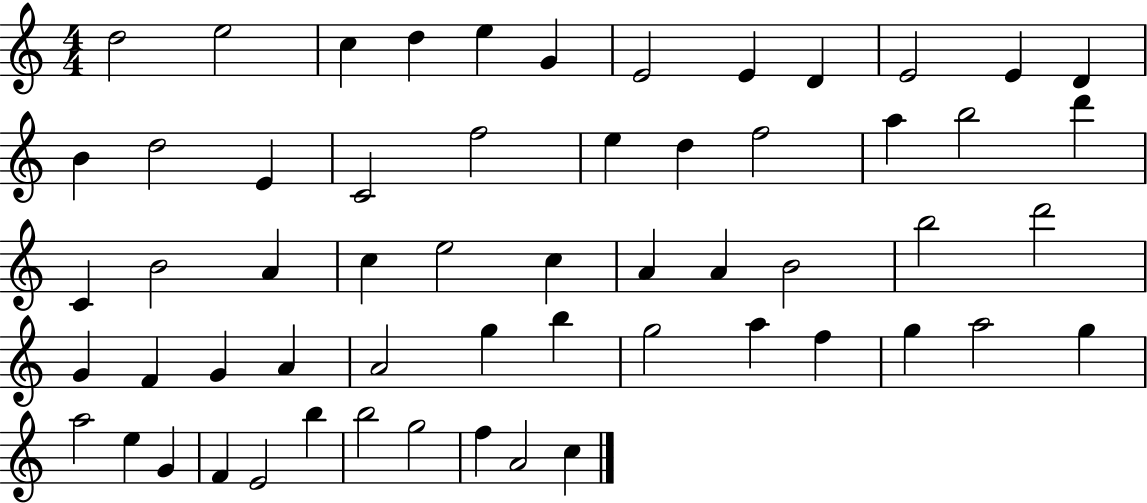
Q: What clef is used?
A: treble